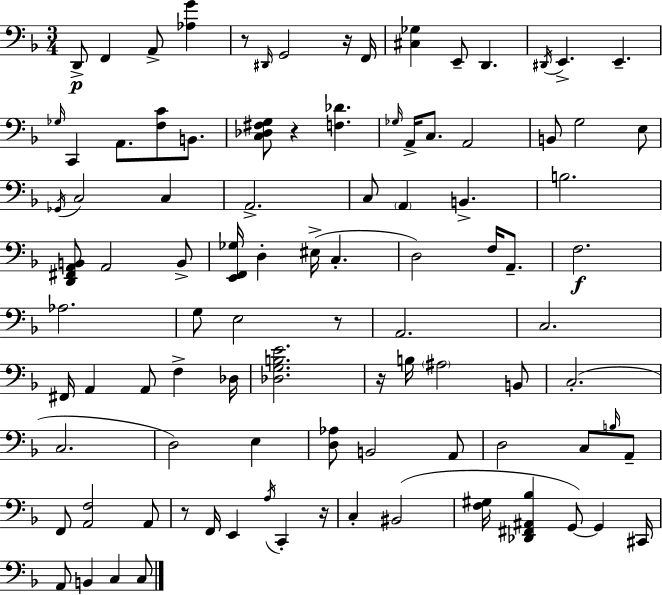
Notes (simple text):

D2/e F2/q A2/e [Ab3,G4]/q R/e {D#2/s} G2/h R/s F2/s [C#3,Gb3]/q E2/e D2/q. {D#2/s} E2/q. E2/q. {Gb3/s} C2/q A2/e. [F3,C4]/e B2/e. [C3,Db3,F#3,G3]/e R/q [F3,Db4]/q. {Gb3/s} A2/s C3/e. A2/h B2/e G3/h E3/e {Gb2/s} C3/h C3/q A2/h. C3/e A2/q B2/q. B3/h. [D2,F#2,A2,B2]/e A2/h B2/e [E2,F2,Gb3]/s D3/q E#3/s C3/q. D3/h F3/s A2/e. F3/h. Ab3/h. G3/e E3/h R/e A2/h. C3/h. F#2/s A2/q A2/e F3/q Db3/s [Db3,G3,B3,E4]/h. R/s B3/s A#3/h B2/e C3/h. C3/h. D3/h E3/q [D3,Ab3]/e B2/h A2/e D3/h C3/e {B3/s} A2/e F2/e [A2,F3]/h A2/e R/e F2/s E2/q {A3/s} C2/q R/s C3/q B#2/h [F3,G#3]/s [Db2,F#2,A#2,Bb3]/q G2/e G2/q C#2/s A2/e B2/q C3/q C3/e